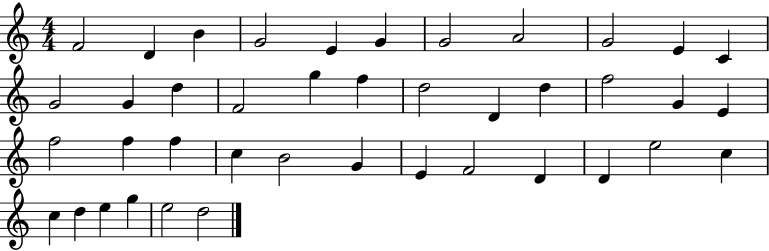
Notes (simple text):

F4/h D4/q B4/q G4/h E4/q G4/q G4/h A4/h G4/h E4/q C4/q G4/h G4/q D5/q F4/h G5/q F5/q D5/h D4/q D5/q F5/h G4/q E4/q F5/h F5/q F5/q C5/q B4/h G4/q E4/q F4/h D4/q D4/q E5/h C5/q C5/q D5/q E5/q G5/q E5/h D5/h